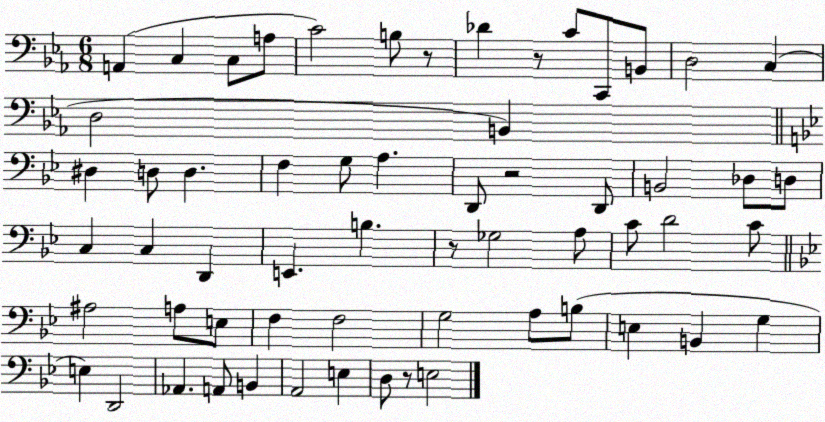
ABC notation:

X:1
T:
M:6/8
L:1/8
K:Eb clef=bass
(=A,,2 C,2 C, =A, | C4) =B, z | _D2 z C C,, =B,, | D,4 (C,2 |
D,4 =B,,2) ||
K:Bb clef=bass
^D,2 =D, =D,3 | F,2 G, A,3 | D,, z4 D,, | =B,,4 _D, =D, |
C,2 C,2 D,,2 | =E,,3 =B,3 | z _G,4 A, | C D4 C ||
K:Gm clef=bass
^A,4 =A, =E, | F,2 F,4 | G,4 A, (=B, | =E,2 =B,,2 G,2 |
=E,2) D,,4 | _A,,3 =A,, =B,,2 | A,,4 =E,2 | D, z =E,4 |]